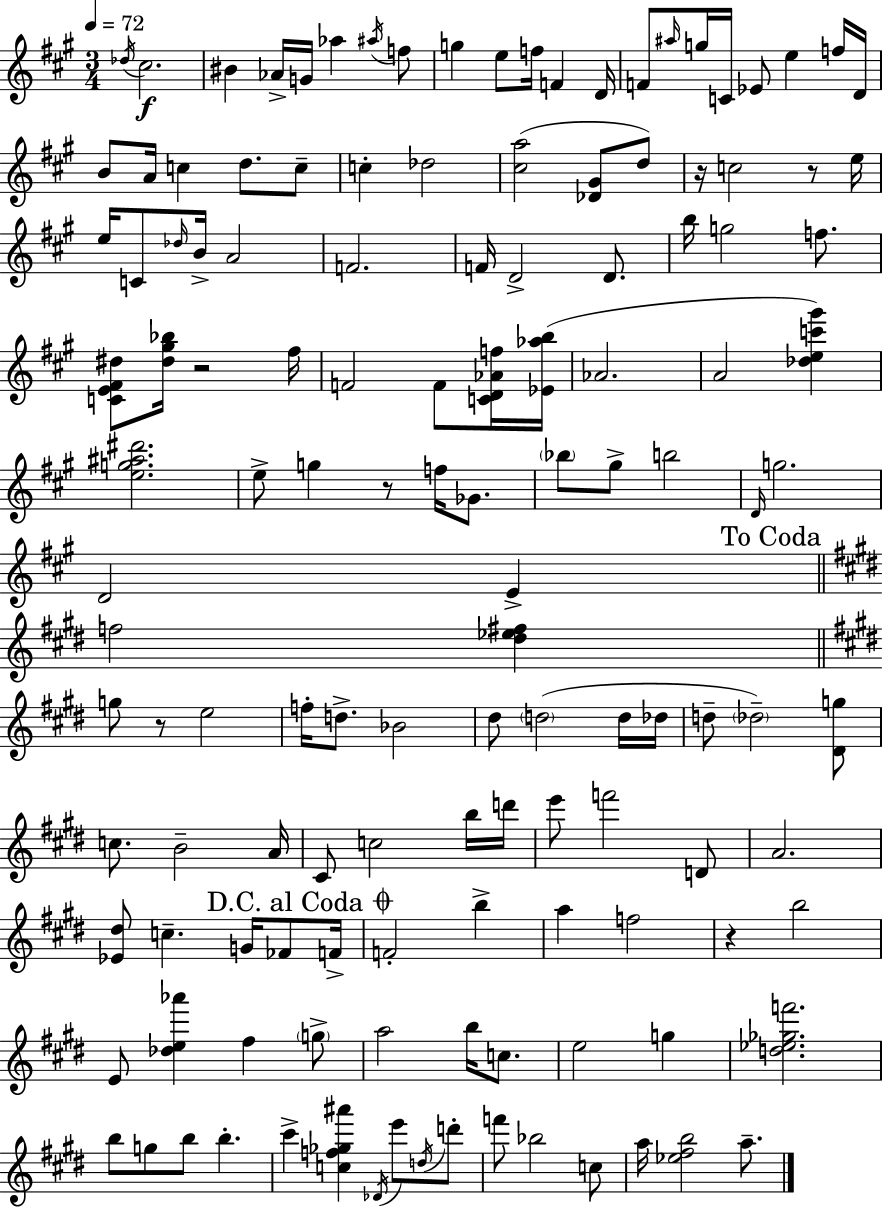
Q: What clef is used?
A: treble